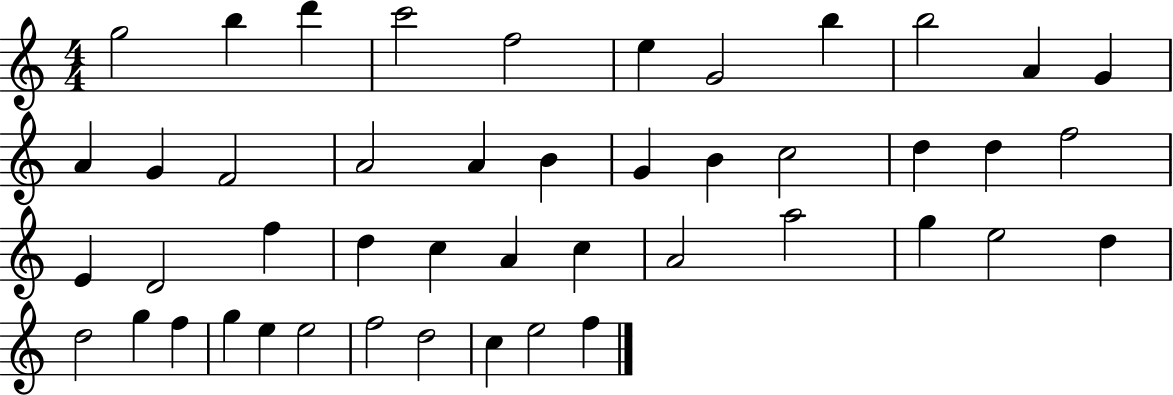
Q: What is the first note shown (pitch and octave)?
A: G5